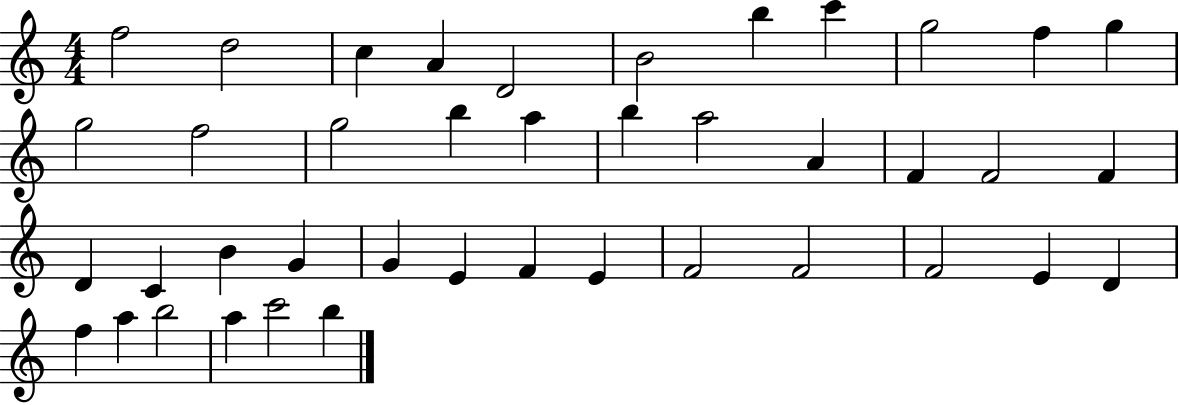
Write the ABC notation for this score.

X:1
T:
M:4/4
L:1/8
K:C
f4 d4 | c2 A2 D4 | B4 b2 c'2 | g4 f2 g2 |
g4 f4 | g4 b2 a2 | b2 a4 A2 | F2 F4 F2 |
D2 C2 B2 G2 | G2 E2 F2 E2 | F4 F4 | F4 E2 D2 |
f2 a2 b4 | a2 c'4 b2 |]